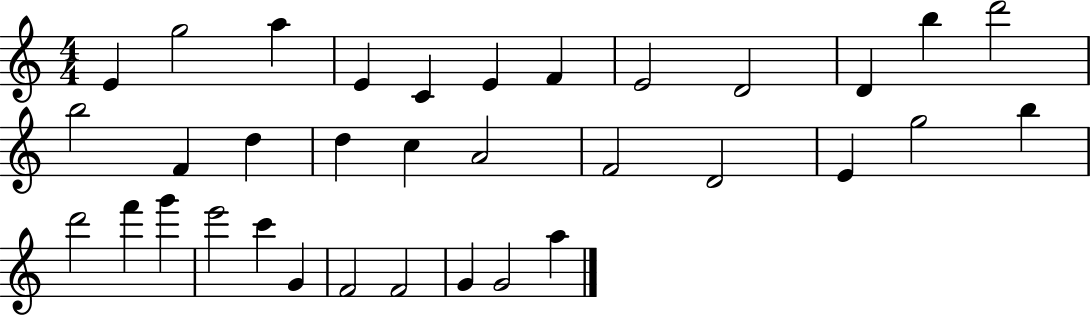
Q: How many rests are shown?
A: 0